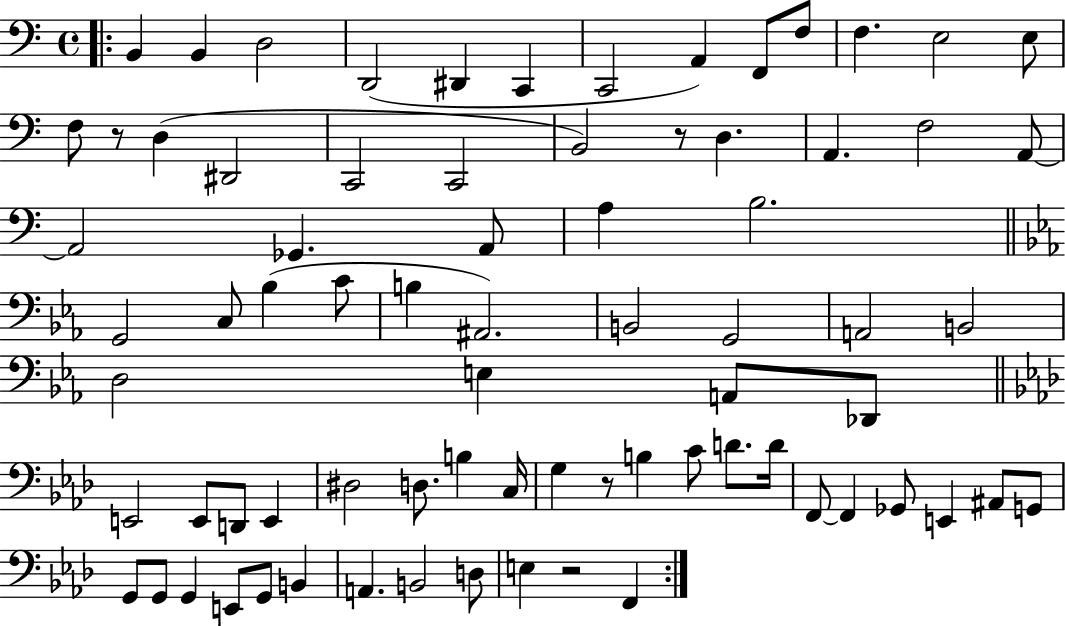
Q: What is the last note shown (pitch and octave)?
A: F2